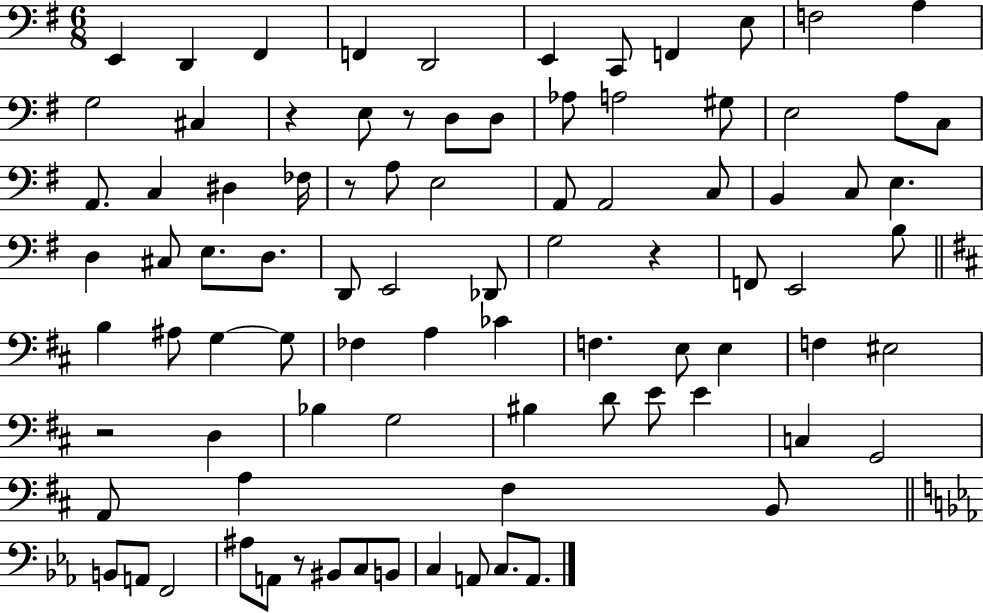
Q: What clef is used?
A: bass